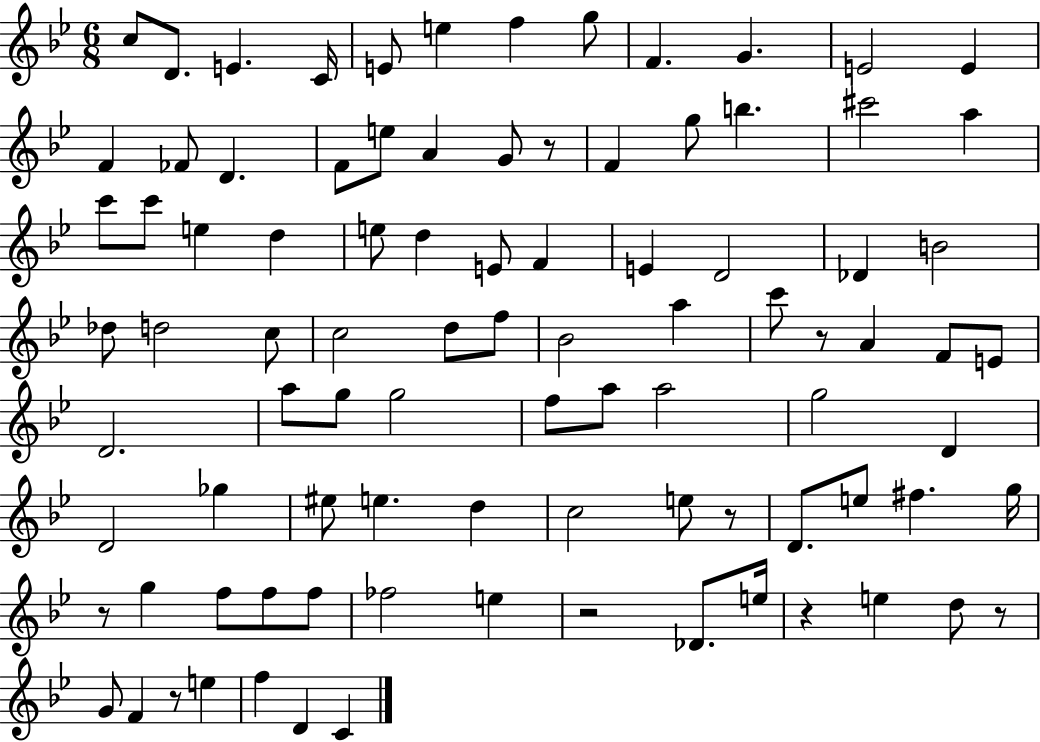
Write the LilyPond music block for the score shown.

{
  \clef treble
  \numericTimeSignature
  \time 6/8
  \key bes \major
  c''8 d'8. e'4. c'16 | e'8 e''4 f''4 g''8 | f'4. g'4. | e'2 e'4 | \break f'4 fes'8 d'4. | f'8 e''8 a'4 g'8 r8 | f'4 g''8 b''4. | cis'''2 a''4 | \break c'''8 c'''8 e''4 d''4 | e''8 d''4 e'8 f'4 | e'4 d'2 | des'4 b'2 | \break des''8 d''2 c''8 | c''2 d''8 f''8 | bes'2 a''4 | c'''8 r8 a'4 f'8 e'8 | \break d'2. | a''8 g''8 g''2 | f''8 a''8 a''2 | g''2 d'4 | \break d'2 ges''4 | eis''8 e''4. d''4 | c''2 e''8 r8 | d'8. e''8 fis''4. g''16 | \break r8 g''4 f''8 f''8 f''8 | fes''2 e''4 | r2 des'8. e''16 | r4 e''4 d''8 r8 | \break g'8 f'4 r8 e''4 | f''4 d'4 c'4 | \bar "|."
}